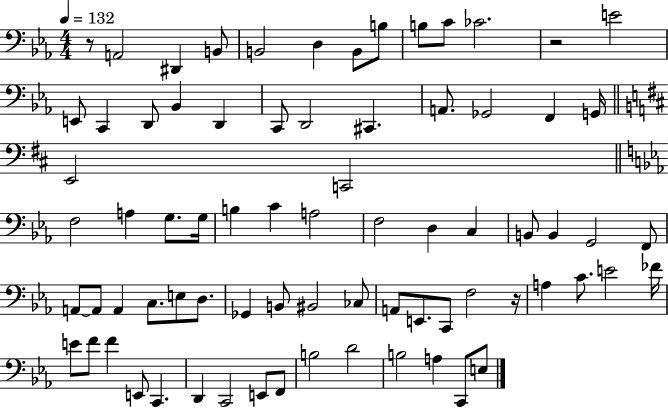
R/e A2/h D#2/q B2/e B2/h D3/q B2/e B3/e B3/e C4/e Cb4/h. R/h E4/h E2/e C2/q D2/e Bb2/q D2/q C2/e D2/h C#2/q. A2/e. Gb2/h F2/q G2/s E2/h C2/h F3/h A3/q G3/e. G3/s B3/q C4/q A3/h F3/h D3/q C3/q B2/e B2/q G2/h F2/e A2/e A2/e A2/q C3/e. E3/e D3/e. Gb2/q B2/e B#2/h Cb3/e A2/e E2/e. C2/e F3/h R/s A3/q C4/e. E4/h Fb4/s E4/e F4/e F4/q E2/e C2/q. D2/q C2/h E2/e F2/e B3/h D4/h B3/h A3/q C2/e E3/e